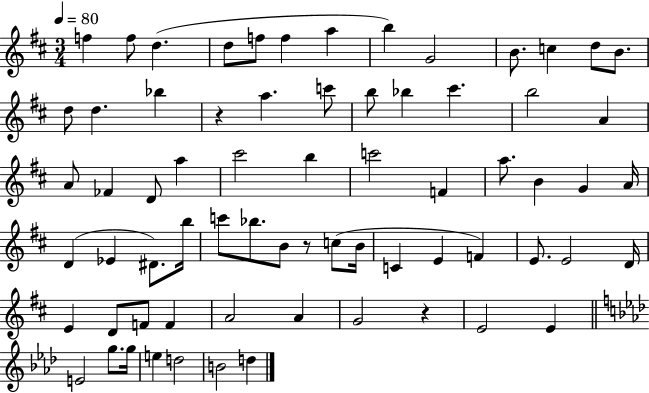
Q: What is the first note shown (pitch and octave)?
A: F5